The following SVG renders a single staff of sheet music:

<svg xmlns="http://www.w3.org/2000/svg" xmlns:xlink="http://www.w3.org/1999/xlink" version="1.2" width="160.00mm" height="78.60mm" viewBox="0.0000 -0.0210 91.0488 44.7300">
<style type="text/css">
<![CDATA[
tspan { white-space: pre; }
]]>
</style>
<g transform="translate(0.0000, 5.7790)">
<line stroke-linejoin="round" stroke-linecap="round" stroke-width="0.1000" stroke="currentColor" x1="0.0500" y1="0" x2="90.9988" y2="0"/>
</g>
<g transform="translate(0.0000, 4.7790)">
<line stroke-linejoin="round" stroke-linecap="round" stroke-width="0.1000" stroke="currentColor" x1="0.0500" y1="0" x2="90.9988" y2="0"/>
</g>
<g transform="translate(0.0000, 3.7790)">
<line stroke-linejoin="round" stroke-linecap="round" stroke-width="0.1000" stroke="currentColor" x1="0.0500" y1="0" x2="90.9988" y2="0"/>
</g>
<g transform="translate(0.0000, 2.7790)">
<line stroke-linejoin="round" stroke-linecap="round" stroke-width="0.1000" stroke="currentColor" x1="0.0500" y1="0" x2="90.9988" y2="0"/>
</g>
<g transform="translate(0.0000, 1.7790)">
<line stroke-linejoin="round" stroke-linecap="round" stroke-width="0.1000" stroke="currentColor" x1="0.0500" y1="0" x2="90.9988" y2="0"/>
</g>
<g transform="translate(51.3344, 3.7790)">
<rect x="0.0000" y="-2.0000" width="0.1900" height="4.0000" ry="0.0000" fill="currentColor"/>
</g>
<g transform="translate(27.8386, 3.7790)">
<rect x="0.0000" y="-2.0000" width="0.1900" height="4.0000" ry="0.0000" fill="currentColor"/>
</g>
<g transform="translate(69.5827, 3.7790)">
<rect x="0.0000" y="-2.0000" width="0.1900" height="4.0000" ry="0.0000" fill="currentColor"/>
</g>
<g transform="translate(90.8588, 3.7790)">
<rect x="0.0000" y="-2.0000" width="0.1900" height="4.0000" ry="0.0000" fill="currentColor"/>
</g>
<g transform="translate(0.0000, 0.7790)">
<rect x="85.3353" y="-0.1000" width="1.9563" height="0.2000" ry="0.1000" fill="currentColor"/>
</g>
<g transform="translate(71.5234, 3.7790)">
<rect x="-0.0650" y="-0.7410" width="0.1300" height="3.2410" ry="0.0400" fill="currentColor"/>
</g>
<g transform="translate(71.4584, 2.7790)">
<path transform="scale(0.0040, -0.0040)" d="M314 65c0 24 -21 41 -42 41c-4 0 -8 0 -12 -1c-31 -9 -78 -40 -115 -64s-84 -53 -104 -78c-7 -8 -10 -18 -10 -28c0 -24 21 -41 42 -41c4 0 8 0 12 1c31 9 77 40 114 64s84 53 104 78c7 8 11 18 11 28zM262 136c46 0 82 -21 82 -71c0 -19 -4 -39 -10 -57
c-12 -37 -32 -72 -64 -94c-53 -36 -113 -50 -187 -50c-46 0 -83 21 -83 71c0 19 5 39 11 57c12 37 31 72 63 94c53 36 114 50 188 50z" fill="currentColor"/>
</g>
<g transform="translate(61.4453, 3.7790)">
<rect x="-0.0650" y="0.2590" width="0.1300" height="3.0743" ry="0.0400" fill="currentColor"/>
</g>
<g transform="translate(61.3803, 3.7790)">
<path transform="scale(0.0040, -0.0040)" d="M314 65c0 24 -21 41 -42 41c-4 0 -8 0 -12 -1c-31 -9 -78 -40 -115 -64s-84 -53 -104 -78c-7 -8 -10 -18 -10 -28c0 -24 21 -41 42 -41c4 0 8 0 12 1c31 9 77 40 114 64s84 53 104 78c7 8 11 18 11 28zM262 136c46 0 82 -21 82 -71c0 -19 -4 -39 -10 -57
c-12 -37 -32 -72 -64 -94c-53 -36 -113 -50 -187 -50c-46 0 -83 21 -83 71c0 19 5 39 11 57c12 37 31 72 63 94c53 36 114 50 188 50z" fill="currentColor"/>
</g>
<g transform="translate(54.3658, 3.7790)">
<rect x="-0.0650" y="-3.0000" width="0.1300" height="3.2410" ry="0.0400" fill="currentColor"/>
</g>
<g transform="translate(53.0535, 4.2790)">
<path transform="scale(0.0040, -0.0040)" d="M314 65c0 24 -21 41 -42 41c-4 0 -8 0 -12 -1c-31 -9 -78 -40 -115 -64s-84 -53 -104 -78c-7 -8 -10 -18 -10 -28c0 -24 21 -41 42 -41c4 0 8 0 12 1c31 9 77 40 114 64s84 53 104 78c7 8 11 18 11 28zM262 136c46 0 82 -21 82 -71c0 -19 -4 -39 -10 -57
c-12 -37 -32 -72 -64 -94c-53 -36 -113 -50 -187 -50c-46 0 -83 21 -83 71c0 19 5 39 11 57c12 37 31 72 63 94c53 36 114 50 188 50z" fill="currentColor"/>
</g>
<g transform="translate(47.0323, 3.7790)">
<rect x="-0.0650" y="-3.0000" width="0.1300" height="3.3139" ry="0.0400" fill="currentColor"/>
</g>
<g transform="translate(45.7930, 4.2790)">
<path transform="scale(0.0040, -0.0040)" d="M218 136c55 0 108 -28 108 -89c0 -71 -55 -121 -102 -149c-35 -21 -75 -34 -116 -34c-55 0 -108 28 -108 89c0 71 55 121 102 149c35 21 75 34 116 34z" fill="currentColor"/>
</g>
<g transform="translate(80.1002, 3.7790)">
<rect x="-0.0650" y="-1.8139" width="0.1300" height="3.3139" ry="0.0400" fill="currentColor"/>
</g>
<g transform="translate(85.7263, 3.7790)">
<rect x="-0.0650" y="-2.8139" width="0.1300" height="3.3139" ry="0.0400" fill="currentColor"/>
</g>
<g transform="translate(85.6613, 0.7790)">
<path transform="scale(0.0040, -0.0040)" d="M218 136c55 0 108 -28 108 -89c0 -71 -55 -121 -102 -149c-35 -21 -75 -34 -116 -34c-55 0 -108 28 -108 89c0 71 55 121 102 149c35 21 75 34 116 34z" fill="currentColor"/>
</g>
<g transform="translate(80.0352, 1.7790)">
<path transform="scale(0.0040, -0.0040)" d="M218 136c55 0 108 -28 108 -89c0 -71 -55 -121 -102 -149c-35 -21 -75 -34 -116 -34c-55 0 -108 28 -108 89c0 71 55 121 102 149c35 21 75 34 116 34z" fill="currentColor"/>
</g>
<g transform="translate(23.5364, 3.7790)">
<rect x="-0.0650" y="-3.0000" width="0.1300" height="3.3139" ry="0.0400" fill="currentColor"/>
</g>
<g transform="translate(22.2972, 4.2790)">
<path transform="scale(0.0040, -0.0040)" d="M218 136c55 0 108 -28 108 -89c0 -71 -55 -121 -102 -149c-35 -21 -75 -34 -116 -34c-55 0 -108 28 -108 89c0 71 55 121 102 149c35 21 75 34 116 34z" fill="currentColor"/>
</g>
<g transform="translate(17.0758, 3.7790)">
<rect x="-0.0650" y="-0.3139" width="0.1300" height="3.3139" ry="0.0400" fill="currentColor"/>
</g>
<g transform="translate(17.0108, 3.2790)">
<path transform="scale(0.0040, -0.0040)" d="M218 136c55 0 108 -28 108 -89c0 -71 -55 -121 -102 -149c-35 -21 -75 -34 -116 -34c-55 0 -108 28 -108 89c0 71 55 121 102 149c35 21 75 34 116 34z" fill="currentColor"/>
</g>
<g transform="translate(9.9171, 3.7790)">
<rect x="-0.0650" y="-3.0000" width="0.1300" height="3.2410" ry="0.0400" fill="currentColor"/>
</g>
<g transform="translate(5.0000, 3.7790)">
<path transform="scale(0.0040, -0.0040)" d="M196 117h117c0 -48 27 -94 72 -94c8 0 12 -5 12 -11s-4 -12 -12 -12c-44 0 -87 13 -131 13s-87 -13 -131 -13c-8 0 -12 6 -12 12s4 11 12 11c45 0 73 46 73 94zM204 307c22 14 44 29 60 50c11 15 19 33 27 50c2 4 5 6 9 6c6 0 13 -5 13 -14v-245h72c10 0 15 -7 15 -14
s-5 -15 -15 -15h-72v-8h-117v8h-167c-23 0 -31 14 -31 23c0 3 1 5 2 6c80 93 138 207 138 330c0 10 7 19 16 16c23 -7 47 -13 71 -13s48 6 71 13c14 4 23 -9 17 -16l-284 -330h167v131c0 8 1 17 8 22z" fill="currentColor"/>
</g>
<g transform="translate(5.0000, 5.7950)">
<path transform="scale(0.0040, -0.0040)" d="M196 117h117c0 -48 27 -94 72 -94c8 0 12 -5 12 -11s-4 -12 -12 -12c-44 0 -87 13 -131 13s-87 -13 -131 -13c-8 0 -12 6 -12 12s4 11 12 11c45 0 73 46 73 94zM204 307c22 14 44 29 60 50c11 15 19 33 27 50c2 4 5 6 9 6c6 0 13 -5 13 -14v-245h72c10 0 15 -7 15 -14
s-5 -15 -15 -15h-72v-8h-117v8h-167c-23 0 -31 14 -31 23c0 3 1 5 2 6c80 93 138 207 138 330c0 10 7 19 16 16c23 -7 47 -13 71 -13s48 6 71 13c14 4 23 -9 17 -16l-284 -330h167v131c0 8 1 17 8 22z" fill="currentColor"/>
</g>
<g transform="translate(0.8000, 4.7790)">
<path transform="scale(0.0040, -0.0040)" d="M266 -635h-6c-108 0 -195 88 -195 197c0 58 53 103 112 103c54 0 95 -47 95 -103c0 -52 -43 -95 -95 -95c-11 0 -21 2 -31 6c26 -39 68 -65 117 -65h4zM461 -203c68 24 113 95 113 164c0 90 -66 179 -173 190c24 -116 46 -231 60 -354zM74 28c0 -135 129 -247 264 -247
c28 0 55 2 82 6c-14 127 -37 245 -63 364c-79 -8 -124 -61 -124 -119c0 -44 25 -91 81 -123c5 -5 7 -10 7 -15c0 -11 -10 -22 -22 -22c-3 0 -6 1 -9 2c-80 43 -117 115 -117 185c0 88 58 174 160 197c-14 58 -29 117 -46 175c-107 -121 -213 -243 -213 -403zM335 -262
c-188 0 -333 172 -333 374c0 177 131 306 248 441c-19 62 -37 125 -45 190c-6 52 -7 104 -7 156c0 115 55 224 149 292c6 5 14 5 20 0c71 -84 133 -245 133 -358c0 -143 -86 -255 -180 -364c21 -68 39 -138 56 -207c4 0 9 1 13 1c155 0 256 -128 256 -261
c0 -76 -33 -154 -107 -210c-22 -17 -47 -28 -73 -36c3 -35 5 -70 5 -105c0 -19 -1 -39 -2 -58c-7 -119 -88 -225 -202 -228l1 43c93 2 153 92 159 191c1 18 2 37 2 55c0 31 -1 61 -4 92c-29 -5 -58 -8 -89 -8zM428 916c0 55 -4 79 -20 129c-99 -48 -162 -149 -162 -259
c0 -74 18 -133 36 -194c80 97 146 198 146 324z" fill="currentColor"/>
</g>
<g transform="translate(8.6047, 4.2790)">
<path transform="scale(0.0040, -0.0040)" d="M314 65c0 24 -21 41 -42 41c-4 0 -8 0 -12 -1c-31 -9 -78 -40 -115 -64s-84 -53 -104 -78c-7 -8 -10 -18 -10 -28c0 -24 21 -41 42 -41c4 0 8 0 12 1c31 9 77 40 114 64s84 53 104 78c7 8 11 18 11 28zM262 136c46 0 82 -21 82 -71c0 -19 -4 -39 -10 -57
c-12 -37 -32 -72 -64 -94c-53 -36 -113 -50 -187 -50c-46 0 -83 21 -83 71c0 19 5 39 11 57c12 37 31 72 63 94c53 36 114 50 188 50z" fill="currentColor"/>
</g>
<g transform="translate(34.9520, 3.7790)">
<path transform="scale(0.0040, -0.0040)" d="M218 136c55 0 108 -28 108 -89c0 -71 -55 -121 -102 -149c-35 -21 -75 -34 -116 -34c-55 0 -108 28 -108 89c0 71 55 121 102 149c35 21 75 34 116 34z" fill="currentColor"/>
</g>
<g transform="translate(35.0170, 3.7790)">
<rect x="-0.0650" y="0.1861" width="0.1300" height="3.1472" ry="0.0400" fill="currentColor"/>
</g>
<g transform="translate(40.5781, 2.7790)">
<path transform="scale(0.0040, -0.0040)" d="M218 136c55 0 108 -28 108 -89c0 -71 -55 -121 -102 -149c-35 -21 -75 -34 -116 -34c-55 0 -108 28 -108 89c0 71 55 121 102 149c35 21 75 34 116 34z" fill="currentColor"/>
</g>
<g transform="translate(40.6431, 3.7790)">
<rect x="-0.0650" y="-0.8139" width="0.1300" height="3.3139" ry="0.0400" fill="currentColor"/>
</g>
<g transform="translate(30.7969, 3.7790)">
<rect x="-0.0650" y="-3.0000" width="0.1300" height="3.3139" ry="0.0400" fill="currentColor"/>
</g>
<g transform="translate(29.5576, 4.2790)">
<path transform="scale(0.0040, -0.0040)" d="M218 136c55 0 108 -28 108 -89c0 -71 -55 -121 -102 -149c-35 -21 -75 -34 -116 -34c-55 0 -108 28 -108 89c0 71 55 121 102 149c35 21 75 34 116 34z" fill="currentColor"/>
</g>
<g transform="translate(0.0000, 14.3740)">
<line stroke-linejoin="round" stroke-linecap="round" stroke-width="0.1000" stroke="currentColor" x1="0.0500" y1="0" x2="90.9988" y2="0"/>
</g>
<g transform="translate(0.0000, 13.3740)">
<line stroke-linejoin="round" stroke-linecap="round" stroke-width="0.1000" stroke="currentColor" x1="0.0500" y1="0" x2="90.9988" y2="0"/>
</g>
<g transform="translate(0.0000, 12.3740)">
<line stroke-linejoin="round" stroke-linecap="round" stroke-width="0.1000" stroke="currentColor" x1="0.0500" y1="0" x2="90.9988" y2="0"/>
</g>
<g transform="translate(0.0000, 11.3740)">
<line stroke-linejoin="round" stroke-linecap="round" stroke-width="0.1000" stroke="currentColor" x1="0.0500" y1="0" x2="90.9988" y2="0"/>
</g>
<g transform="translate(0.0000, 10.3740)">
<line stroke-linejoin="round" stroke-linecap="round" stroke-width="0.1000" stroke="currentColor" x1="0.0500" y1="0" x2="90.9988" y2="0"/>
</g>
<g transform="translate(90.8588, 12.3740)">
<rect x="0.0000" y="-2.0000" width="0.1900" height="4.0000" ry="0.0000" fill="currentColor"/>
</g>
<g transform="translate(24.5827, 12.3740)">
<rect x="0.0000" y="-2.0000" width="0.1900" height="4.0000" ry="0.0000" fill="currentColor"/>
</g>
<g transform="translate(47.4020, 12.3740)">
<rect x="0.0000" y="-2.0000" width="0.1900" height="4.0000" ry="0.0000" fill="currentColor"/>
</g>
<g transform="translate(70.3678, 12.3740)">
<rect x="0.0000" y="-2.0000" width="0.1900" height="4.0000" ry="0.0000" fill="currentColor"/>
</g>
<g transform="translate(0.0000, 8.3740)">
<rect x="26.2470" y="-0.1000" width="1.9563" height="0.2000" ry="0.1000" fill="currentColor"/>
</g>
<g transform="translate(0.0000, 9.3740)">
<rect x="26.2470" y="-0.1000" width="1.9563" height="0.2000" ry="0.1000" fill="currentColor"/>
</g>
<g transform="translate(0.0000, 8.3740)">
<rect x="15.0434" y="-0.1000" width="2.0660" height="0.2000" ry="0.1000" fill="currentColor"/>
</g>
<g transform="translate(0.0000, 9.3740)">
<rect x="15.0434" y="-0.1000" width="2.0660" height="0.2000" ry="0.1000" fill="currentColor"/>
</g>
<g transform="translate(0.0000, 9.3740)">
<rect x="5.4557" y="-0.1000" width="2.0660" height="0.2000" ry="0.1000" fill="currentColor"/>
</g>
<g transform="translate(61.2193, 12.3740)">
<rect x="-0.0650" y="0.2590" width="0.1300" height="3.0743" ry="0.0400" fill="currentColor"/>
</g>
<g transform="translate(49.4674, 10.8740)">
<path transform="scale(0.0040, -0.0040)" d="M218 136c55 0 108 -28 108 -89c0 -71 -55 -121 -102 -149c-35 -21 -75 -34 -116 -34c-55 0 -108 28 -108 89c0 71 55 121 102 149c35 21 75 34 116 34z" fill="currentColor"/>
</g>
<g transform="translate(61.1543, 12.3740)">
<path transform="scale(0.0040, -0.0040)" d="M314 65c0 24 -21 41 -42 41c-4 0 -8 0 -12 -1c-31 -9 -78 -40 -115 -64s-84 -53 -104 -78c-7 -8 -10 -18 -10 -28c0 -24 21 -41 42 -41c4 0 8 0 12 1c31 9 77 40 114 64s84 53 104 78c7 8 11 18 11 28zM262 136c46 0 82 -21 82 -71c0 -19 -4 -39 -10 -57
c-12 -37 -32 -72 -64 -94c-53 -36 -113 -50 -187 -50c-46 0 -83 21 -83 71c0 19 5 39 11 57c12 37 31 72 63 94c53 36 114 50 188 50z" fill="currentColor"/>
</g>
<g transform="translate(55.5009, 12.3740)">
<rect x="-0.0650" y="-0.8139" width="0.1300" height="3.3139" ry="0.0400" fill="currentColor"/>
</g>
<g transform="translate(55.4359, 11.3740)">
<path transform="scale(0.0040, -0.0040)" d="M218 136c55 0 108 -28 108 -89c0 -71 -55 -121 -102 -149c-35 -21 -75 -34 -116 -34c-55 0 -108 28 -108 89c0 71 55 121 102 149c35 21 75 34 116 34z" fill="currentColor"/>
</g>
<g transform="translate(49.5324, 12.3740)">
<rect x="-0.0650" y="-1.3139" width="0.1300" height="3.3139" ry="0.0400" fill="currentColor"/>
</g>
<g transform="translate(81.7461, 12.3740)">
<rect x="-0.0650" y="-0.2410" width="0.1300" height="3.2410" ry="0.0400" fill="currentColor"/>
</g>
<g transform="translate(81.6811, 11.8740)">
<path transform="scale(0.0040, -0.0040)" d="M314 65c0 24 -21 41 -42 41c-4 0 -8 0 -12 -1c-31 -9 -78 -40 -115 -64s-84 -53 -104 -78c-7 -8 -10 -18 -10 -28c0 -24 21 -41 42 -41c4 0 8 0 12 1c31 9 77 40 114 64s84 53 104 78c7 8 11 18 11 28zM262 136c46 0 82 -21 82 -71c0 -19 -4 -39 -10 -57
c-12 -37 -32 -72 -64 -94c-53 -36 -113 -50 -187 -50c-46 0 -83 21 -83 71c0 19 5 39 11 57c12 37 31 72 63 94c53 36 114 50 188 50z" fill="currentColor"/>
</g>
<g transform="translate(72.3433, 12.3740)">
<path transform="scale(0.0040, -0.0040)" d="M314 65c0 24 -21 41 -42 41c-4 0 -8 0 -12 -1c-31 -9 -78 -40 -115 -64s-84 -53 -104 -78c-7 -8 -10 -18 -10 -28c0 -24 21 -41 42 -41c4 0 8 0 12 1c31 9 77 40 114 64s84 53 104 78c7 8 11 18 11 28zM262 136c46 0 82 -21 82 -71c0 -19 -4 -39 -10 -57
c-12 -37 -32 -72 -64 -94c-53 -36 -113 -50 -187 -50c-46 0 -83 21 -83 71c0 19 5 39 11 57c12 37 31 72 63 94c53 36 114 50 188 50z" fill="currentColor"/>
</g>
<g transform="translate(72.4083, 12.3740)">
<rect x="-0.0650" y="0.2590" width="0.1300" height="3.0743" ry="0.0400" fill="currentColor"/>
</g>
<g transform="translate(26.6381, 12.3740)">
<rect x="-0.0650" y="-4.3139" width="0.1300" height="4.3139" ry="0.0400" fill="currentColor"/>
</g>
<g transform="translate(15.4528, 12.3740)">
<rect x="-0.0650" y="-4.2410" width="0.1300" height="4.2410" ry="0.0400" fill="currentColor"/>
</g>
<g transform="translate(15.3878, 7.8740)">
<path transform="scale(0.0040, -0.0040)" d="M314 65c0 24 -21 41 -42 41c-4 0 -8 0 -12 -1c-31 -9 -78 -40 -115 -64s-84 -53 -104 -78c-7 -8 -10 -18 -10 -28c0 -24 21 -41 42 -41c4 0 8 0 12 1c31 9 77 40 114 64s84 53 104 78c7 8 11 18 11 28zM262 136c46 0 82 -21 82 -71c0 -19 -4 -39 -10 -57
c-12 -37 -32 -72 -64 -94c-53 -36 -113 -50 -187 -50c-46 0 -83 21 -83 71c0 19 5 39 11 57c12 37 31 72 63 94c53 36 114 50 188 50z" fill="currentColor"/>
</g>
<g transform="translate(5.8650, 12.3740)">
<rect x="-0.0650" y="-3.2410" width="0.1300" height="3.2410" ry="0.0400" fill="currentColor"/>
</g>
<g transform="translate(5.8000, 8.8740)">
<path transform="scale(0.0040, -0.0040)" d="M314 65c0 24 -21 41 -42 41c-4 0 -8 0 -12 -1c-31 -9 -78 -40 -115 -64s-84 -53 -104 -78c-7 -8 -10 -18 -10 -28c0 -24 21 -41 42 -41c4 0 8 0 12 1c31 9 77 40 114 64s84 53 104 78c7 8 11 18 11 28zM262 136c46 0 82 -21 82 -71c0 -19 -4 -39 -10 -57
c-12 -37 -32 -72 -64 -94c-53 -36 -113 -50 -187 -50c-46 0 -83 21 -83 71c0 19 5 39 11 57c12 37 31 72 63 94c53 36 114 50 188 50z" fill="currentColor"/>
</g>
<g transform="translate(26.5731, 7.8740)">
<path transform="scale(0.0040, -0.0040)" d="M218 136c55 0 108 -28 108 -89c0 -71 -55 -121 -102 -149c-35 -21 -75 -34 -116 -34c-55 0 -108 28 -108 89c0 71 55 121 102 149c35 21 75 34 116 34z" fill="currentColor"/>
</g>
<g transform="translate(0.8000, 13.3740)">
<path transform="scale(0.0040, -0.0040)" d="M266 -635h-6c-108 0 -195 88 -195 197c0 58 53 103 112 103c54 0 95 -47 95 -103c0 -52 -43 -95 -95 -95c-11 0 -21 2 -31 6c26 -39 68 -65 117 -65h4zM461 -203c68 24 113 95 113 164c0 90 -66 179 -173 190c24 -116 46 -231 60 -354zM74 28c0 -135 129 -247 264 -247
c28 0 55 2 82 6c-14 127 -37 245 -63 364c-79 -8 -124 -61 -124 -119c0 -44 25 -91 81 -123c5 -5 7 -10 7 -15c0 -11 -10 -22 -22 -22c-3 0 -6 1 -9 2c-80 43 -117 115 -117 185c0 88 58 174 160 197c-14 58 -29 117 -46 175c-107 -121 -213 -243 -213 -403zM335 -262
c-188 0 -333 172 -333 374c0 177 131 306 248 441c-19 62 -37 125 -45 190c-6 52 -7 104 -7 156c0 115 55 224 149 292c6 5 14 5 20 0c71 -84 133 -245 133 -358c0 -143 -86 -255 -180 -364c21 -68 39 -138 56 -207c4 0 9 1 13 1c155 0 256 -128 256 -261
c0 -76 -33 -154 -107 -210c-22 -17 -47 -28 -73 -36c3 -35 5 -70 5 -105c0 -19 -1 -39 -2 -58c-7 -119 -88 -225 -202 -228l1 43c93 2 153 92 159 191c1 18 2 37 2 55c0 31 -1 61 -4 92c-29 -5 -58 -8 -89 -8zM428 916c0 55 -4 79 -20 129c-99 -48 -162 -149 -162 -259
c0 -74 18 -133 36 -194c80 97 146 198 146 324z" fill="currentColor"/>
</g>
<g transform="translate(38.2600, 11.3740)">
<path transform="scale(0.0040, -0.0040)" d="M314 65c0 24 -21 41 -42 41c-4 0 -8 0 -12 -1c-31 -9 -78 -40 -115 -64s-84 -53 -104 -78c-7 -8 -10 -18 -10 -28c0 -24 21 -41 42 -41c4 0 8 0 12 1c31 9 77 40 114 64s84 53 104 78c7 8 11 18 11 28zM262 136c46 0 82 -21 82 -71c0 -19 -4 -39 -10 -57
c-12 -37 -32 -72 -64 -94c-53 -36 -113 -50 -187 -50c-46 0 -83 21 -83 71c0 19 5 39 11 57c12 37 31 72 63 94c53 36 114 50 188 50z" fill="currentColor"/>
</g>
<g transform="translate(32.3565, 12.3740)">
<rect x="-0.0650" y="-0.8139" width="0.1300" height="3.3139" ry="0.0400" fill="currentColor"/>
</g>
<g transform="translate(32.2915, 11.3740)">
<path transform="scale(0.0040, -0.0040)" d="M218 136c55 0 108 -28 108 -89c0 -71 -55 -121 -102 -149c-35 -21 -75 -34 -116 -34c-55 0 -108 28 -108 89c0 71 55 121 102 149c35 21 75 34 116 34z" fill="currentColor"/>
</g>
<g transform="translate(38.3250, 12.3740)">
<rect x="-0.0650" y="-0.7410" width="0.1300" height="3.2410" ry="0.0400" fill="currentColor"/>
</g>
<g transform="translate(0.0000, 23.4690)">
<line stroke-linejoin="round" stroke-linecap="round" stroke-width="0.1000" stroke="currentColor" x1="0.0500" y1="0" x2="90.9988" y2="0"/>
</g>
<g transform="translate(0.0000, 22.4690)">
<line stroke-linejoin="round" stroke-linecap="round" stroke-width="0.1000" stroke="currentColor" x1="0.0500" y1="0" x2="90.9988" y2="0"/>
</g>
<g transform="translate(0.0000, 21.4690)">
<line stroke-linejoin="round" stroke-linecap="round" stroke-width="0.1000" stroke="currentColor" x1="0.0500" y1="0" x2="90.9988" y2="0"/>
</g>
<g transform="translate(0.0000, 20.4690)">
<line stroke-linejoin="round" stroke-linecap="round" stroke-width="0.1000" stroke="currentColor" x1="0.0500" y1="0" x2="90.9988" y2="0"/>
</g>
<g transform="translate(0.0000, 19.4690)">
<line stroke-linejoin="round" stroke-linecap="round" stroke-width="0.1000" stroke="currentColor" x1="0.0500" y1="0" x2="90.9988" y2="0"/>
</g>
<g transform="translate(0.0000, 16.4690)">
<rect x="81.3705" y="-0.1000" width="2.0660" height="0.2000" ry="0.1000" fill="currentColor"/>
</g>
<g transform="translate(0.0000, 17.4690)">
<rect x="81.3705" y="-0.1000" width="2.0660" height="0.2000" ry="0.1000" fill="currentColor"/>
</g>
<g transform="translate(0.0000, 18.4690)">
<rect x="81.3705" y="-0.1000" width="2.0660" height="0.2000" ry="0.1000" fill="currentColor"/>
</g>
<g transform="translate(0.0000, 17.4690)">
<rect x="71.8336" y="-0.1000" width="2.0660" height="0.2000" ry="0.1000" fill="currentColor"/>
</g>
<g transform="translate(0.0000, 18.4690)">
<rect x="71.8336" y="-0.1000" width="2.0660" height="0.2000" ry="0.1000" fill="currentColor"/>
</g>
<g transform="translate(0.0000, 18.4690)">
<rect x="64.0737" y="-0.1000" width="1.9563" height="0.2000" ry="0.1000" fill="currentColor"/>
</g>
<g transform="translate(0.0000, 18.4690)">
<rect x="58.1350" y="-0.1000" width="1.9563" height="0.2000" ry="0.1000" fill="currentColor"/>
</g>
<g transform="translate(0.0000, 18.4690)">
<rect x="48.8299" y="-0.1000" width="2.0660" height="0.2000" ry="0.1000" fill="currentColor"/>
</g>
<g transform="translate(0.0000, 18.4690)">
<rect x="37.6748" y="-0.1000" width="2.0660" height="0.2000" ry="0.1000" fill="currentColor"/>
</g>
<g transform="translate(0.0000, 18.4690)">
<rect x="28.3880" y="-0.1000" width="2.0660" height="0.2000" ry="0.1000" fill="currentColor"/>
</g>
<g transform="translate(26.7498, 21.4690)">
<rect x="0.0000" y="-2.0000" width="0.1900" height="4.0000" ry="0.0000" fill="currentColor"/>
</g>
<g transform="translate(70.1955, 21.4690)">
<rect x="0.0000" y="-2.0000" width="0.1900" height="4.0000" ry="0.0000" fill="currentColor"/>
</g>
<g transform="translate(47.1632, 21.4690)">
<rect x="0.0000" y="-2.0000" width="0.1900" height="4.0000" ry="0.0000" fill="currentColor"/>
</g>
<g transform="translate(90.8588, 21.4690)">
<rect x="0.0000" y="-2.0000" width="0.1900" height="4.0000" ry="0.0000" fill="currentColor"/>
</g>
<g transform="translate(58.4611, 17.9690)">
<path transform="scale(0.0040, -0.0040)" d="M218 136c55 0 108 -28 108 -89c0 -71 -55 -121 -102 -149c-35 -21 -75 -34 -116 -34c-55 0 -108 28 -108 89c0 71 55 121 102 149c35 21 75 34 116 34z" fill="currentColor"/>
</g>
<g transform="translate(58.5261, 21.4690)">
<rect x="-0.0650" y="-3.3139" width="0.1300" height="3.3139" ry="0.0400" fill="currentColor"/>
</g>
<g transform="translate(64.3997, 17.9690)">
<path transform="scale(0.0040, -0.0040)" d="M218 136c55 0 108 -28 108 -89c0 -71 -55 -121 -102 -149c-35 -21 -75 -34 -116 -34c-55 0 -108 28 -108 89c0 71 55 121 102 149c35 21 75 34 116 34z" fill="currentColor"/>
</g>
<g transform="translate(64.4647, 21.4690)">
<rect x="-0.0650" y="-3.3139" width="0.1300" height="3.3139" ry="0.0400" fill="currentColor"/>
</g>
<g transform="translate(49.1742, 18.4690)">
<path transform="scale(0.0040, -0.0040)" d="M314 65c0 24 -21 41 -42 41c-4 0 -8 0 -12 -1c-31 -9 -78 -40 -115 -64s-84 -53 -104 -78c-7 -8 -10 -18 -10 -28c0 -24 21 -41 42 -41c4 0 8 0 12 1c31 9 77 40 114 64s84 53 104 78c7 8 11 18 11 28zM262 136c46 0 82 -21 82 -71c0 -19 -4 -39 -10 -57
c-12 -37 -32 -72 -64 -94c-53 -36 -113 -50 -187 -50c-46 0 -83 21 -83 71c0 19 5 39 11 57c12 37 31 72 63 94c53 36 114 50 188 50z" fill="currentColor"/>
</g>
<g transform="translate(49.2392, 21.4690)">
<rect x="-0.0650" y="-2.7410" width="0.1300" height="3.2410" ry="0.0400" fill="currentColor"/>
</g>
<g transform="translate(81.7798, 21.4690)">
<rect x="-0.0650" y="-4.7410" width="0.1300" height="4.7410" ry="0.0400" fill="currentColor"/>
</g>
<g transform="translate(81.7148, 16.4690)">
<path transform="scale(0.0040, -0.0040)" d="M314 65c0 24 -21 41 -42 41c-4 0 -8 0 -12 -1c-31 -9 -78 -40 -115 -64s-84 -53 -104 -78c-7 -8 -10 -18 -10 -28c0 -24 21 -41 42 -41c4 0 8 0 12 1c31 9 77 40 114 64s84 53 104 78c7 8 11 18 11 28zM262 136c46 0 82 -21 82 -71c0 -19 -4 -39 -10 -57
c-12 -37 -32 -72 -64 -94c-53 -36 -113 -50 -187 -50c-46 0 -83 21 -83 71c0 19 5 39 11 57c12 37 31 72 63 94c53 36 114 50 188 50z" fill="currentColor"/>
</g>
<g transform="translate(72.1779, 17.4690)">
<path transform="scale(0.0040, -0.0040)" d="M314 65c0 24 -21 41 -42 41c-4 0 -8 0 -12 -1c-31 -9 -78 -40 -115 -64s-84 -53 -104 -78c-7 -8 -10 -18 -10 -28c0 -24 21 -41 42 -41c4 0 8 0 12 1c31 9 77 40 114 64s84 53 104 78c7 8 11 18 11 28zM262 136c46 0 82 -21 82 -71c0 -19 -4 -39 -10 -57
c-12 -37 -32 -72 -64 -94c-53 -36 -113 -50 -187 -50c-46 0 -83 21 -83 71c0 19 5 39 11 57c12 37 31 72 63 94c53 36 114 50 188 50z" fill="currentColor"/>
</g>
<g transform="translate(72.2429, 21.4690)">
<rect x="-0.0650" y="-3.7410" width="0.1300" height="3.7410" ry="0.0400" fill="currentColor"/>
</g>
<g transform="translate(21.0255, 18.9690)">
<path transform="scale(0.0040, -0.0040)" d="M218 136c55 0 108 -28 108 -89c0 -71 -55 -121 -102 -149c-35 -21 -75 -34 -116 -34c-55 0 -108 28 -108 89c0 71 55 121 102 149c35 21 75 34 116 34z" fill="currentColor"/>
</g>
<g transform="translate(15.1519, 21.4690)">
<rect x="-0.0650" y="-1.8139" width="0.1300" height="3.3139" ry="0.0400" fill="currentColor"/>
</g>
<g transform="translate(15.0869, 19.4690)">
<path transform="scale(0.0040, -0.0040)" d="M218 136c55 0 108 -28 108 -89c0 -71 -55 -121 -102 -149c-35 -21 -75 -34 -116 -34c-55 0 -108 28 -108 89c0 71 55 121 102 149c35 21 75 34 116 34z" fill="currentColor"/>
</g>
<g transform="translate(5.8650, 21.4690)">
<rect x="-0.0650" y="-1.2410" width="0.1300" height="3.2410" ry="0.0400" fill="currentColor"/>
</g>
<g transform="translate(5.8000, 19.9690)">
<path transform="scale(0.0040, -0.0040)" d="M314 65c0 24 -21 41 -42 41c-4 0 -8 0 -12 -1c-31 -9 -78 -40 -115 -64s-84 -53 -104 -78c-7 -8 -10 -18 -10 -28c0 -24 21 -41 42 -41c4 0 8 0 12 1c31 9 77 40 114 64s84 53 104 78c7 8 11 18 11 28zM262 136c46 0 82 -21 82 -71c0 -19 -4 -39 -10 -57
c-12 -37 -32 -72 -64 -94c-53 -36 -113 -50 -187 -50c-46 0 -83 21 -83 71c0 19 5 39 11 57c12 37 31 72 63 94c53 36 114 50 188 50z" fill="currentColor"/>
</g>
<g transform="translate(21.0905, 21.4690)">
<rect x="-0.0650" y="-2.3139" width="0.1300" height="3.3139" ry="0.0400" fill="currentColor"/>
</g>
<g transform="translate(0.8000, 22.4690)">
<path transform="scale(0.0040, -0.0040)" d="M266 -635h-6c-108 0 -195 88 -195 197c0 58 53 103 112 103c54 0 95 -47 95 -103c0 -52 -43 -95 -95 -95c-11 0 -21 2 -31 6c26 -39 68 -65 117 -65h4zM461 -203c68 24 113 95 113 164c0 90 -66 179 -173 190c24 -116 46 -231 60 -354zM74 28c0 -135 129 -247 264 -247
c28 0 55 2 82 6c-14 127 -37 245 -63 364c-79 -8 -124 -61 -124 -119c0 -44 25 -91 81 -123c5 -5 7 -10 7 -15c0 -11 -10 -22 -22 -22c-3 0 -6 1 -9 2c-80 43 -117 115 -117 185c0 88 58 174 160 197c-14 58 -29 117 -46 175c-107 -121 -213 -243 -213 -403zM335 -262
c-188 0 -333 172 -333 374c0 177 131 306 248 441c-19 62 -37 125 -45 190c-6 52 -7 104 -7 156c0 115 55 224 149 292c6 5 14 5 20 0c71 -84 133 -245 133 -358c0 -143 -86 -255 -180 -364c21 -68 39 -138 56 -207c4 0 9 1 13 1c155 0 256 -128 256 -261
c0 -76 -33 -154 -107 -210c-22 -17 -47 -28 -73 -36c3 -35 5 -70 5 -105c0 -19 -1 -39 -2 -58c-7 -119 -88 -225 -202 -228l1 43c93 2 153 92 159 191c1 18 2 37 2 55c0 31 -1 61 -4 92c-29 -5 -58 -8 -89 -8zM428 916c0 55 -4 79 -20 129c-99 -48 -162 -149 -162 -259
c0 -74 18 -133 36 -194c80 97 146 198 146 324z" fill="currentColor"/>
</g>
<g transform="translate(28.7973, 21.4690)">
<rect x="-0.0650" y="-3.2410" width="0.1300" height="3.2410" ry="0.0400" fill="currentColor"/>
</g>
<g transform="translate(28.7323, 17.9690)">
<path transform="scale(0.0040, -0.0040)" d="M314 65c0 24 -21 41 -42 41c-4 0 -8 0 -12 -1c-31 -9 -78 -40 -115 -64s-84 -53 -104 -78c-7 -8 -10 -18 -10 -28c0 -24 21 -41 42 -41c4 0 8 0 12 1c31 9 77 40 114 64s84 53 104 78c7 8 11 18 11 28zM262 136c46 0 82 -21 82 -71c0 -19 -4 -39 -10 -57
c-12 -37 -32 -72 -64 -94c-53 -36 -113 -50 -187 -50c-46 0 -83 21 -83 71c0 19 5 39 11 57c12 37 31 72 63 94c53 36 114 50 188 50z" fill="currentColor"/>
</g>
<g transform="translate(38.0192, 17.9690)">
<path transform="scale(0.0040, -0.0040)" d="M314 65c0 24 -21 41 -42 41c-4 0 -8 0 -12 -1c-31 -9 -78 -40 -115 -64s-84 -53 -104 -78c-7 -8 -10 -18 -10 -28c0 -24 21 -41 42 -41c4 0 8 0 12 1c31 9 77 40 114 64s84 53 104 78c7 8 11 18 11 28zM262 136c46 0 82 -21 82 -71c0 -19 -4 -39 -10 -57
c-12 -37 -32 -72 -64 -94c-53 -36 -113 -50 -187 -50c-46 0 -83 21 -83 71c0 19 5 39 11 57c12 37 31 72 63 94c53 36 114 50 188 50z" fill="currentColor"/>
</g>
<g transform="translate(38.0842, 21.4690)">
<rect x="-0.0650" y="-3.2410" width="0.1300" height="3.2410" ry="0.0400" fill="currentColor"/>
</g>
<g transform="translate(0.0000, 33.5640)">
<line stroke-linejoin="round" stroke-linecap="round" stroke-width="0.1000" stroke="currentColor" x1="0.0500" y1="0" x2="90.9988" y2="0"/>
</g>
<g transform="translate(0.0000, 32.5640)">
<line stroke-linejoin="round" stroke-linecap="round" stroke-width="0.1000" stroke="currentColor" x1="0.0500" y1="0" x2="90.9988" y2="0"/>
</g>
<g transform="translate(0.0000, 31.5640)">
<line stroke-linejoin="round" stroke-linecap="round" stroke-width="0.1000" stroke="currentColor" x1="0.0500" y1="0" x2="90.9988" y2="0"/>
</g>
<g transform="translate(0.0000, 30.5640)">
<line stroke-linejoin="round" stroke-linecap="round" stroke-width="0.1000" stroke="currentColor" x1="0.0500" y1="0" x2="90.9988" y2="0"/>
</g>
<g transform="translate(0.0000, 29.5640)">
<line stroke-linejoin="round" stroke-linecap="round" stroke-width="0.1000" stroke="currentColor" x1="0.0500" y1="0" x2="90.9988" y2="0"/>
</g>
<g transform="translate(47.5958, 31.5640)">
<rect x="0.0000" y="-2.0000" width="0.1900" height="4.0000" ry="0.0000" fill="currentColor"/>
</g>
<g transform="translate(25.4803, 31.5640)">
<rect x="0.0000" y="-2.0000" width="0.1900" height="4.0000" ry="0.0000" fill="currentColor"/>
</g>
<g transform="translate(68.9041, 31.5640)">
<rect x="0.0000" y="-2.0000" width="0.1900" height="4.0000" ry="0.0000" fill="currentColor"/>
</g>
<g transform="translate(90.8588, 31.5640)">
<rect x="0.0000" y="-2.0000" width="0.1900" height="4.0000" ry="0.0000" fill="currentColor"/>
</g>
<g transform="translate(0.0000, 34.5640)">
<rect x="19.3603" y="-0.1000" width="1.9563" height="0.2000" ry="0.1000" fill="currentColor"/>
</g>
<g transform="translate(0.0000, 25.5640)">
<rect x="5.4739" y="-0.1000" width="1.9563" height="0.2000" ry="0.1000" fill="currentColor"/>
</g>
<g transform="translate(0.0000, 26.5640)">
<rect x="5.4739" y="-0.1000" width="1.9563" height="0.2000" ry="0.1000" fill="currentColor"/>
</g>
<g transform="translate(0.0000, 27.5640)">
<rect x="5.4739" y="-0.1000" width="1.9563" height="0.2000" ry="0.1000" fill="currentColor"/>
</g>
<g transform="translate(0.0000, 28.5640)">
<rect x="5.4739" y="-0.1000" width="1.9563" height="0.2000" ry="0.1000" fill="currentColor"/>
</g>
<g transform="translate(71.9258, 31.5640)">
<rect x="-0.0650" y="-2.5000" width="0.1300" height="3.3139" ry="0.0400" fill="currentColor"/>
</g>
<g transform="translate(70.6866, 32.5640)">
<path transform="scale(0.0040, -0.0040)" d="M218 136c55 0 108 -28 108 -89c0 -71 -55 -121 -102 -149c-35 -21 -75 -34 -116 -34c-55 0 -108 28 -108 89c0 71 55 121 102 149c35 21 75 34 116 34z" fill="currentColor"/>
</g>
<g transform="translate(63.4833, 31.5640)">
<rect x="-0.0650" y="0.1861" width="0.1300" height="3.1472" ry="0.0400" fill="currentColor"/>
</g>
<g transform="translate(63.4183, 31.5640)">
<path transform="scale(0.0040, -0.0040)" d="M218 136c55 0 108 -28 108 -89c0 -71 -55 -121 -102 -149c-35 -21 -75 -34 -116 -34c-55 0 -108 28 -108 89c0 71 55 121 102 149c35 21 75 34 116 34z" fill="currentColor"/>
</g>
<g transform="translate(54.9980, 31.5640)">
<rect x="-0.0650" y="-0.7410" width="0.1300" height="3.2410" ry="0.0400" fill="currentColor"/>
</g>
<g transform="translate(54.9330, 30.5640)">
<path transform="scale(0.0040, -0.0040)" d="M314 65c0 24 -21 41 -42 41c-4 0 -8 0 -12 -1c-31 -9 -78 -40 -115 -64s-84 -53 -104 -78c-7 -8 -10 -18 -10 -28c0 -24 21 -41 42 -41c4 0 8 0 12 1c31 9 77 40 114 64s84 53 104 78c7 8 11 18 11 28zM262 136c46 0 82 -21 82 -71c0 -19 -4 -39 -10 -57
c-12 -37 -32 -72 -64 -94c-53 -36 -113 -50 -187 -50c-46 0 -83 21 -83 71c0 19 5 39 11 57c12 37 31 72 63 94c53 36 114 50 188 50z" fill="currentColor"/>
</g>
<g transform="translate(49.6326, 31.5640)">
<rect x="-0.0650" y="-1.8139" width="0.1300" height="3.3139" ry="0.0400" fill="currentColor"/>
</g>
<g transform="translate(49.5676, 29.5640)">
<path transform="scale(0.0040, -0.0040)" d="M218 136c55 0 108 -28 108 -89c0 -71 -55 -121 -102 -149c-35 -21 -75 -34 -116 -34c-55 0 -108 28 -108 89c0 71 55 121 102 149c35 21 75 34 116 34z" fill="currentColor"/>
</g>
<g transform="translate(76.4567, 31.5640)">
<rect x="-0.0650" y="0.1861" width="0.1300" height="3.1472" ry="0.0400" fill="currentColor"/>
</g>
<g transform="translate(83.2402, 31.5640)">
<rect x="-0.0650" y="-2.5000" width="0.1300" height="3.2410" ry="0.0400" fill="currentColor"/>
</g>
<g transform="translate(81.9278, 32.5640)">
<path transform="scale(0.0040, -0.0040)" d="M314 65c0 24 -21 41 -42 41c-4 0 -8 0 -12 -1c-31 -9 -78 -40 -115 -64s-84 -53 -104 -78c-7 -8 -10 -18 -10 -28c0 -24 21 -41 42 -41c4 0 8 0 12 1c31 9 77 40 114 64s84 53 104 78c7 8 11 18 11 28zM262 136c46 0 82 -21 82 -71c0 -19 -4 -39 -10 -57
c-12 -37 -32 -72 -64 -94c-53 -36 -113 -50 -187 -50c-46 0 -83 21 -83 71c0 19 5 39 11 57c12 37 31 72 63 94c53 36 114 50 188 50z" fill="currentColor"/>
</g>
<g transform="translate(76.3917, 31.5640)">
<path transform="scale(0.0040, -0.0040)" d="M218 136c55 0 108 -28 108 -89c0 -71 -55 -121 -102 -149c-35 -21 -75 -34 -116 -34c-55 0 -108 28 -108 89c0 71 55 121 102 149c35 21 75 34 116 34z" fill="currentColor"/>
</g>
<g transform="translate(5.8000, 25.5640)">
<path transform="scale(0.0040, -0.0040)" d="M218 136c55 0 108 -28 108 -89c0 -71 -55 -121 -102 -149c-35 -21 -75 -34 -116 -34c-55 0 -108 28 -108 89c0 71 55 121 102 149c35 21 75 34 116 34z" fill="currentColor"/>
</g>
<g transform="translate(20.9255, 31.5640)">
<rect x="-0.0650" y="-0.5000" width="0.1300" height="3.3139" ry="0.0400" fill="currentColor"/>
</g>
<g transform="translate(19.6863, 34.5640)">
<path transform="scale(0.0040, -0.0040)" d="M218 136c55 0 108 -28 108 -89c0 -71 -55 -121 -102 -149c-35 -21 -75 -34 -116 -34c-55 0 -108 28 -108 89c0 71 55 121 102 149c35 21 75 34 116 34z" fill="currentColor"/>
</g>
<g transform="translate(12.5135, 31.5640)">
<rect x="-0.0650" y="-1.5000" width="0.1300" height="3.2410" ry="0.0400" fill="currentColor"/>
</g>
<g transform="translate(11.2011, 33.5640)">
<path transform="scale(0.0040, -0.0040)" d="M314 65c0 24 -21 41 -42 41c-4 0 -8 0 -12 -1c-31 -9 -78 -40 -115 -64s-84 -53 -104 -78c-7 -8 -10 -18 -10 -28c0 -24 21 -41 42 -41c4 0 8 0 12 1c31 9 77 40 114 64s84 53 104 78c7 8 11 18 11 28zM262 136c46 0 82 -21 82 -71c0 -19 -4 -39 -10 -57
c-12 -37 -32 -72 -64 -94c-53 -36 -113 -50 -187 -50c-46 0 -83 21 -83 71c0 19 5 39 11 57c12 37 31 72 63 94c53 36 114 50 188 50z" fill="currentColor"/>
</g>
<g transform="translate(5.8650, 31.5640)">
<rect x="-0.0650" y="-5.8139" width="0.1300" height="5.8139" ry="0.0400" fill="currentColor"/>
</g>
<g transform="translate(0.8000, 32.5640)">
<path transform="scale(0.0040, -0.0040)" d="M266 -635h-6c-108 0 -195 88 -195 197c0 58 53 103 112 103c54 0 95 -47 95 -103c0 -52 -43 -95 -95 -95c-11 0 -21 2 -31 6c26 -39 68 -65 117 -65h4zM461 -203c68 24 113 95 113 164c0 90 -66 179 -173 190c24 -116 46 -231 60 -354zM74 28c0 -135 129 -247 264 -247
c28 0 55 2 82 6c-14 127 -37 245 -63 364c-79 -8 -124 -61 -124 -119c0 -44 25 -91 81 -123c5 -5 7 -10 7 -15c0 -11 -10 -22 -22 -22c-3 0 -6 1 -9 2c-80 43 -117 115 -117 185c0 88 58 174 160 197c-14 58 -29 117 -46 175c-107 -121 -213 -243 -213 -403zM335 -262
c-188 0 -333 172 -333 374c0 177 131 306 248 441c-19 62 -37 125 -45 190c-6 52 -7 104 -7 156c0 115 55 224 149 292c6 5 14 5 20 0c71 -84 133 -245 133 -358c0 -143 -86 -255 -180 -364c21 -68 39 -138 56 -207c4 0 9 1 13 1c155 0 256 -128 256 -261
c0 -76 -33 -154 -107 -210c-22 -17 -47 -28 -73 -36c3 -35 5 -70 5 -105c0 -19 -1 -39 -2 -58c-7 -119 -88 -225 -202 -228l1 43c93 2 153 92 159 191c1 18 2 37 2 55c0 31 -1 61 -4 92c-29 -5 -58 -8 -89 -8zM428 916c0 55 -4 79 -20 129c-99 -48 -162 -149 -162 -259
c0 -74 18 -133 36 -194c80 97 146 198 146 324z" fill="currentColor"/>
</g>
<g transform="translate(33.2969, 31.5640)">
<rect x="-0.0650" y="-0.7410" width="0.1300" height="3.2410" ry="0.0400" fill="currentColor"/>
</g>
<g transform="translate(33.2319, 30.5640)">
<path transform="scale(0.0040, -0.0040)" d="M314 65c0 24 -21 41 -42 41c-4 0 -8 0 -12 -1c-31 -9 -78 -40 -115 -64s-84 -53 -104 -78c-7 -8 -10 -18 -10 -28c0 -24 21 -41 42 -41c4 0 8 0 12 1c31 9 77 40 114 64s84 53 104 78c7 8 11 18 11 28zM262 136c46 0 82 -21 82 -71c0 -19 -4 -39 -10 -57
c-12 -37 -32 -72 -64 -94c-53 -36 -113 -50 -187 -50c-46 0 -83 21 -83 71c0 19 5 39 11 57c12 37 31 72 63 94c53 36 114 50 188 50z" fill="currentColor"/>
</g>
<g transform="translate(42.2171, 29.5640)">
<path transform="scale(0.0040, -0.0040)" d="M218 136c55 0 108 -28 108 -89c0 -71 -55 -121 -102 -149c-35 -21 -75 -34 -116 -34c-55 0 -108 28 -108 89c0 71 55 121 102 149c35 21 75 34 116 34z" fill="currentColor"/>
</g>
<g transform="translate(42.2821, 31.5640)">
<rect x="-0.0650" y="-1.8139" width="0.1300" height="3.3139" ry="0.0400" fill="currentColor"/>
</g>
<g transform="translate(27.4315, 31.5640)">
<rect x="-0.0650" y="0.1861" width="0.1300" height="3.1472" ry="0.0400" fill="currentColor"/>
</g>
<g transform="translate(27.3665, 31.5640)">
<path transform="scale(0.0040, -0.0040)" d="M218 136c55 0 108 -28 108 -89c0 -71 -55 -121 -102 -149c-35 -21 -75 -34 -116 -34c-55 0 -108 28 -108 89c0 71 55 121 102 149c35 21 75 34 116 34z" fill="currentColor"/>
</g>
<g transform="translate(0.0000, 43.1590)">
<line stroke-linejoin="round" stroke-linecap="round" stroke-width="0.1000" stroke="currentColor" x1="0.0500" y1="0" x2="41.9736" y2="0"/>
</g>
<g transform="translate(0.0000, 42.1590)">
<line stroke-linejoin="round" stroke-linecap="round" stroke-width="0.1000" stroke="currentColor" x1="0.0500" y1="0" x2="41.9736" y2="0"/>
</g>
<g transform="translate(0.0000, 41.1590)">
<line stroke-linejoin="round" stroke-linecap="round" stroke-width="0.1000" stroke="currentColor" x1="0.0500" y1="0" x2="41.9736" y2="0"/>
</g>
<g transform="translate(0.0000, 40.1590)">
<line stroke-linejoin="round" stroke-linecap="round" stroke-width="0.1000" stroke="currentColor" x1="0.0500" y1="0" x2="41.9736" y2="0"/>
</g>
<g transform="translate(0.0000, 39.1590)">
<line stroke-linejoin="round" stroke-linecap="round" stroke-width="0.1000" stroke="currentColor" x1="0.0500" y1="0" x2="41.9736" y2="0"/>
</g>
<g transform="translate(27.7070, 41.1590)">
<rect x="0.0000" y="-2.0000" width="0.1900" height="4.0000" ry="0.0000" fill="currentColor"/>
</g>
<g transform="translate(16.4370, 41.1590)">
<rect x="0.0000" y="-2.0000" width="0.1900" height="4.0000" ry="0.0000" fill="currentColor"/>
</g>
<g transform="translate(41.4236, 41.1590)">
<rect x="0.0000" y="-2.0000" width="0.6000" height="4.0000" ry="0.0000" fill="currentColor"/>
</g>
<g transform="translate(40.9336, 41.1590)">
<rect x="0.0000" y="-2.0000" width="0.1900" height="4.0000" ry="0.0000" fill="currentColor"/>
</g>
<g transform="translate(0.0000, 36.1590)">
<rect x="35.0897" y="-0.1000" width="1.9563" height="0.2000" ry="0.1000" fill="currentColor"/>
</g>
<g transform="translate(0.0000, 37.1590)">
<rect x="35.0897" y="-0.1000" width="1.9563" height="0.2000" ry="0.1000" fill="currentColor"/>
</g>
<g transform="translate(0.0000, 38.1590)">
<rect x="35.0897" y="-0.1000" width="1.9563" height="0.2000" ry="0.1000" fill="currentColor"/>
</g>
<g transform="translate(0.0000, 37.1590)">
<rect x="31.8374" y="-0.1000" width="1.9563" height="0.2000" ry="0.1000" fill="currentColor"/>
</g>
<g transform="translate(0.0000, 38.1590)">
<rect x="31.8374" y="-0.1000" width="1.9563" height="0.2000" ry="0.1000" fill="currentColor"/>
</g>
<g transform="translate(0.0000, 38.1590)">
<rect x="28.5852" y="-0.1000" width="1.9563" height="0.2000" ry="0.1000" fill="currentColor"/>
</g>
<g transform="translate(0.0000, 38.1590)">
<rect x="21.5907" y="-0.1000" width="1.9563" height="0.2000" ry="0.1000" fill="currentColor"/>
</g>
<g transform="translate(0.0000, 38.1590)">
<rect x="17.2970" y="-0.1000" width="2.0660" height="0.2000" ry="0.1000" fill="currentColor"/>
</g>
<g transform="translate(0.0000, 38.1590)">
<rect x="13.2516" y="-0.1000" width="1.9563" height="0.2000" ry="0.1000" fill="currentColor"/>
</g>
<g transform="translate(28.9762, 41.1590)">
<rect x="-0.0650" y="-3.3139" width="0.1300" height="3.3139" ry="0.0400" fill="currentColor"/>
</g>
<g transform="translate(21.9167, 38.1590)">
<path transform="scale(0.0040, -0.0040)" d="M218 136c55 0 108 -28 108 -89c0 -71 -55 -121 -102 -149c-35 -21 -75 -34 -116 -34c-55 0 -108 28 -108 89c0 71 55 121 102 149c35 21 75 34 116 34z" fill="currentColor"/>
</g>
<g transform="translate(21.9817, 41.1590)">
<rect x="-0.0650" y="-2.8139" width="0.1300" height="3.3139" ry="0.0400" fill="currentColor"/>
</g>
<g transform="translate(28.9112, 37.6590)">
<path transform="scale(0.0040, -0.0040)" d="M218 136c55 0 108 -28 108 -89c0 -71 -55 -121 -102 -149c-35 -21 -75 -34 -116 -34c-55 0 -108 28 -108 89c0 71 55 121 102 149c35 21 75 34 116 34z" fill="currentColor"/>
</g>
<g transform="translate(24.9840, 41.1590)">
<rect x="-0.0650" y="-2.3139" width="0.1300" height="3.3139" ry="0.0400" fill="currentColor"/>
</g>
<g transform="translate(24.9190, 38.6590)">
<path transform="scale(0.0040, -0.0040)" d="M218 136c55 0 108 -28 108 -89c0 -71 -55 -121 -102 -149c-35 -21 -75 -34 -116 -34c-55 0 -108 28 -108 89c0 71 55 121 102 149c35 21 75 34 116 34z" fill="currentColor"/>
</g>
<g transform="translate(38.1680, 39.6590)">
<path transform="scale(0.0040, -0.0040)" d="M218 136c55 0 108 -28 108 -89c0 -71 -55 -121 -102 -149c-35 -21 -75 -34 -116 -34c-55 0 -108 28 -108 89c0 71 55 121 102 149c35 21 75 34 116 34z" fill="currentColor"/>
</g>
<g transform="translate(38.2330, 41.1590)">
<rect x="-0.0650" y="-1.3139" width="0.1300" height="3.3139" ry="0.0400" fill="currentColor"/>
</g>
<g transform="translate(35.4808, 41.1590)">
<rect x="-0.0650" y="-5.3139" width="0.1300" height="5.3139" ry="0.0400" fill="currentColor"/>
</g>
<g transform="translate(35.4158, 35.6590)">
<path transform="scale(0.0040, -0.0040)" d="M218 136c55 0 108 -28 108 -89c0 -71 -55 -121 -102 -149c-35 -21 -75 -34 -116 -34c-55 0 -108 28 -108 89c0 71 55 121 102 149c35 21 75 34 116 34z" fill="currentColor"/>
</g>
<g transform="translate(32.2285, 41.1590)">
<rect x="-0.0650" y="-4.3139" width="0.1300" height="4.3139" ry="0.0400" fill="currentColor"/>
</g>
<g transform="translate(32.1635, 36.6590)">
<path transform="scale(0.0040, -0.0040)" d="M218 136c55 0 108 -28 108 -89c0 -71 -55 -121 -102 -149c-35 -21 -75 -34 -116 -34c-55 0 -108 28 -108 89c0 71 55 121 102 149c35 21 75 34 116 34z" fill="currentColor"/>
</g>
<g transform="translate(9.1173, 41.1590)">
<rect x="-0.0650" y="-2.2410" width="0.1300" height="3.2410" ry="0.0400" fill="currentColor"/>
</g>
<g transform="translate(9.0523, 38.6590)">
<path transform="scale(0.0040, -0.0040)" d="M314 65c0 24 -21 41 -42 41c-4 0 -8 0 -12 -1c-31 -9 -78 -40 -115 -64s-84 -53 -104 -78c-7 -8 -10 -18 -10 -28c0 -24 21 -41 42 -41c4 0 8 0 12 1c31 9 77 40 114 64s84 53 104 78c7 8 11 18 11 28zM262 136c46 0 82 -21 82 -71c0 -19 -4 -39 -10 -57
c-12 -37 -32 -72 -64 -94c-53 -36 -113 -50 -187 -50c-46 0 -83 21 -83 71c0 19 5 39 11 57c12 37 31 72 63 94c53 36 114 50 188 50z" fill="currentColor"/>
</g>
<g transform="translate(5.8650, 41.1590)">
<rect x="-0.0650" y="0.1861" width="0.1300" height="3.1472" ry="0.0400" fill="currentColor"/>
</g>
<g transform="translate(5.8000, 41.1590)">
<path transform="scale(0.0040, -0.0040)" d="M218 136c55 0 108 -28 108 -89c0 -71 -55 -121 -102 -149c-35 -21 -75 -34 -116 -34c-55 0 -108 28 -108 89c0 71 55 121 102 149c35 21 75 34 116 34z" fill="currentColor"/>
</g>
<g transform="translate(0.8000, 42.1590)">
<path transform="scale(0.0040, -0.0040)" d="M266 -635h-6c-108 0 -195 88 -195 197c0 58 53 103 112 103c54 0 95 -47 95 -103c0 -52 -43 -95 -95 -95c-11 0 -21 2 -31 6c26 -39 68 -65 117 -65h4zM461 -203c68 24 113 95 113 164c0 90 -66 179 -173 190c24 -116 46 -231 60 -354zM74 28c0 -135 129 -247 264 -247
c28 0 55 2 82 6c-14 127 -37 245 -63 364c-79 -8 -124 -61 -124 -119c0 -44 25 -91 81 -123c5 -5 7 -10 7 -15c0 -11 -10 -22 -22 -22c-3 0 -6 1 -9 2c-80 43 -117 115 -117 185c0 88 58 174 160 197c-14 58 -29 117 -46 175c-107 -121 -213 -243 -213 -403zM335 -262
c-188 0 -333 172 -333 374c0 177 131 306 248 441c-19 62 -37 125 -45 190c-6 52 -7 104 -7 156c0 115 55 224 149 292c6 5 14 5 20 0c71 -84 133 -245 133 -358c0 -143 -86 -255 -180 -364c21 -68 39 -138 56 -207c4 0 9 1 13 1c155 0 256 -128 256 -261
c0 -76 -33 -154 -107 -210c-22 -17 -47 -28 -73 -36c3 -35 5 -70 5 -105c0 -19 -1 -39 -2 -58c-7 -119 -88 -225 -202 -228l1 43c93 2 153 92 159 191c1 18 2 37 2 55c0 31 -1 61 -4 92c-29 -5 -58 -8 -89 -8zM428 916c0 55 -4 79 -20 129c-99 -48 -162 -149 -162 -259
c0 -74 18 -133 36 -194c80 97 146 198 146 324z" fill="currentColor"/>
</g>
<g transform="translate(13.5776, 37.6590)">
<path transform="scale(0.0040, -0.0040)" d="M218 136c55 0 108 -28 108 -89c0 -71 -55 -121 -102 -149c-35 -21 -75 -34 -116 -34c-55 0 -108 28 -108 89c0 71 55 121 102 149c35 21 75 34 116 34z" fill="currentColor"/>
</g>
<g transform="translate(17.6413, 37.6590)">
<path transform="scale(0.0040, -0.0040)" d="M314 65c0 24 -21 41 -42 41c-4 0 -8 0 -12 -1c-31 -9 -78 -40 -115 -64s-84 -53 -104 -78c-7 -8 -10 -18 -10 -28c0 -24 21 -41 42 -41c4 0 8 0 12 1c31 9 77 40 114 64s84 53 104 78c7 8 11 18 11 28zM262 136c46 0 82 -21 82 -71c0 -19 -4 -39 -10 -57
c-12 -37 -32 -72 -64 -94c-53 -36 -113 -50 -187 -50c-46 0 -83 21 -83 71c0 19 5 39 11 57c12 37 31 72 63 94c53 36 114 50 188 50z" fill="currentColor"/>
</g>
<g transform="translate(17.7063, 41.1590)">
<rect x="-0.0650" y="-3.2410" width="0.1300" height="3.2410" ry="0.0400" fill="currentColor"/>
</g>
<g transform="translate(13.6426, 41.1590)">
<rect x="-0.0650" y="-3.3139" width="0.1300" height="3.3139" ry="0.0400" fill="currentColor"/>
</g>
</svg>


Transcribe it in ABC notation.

X:1
T:
M:4/4
L:1/8
K:C
A4 c2 A2 | A2 B2 d2 A2 | A4 B4 | d4 f2 a2 |
b4 d'4 | d'2 d2 d4 | e2 d2 B4 | B4 c4 |
e4 f2 g2 | b4 b4 | a4 b2 b2 | c'4 e'4 |
g'2 E4 C2 | B2 d4 f2 | f2 d4 B2 | G2 B2 G4 |
B2 g4 b2 | b4 a2 g2 | b2 d'2 f'2 e2 |]